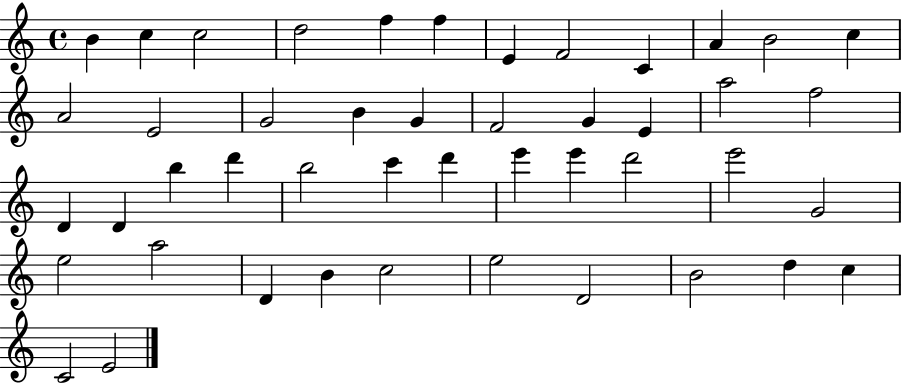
B4/q C5/q C5/h D5/h F5/q F5/q E4/q F4/h C4/q A4/q B4/h C5/q A4/h E4/h G4/h B4/q G4/q F4/h G4/q E4/q A5/h F5/h D4/q D4/q B5/q D6/q B5/h C6/q D6/q E6/q E6/q D6/h E6/h G4/h E5/h A5/h D4/q B4/q C5/h E5/h D4/h B4/h D5/q C5/q C4/h E4/h